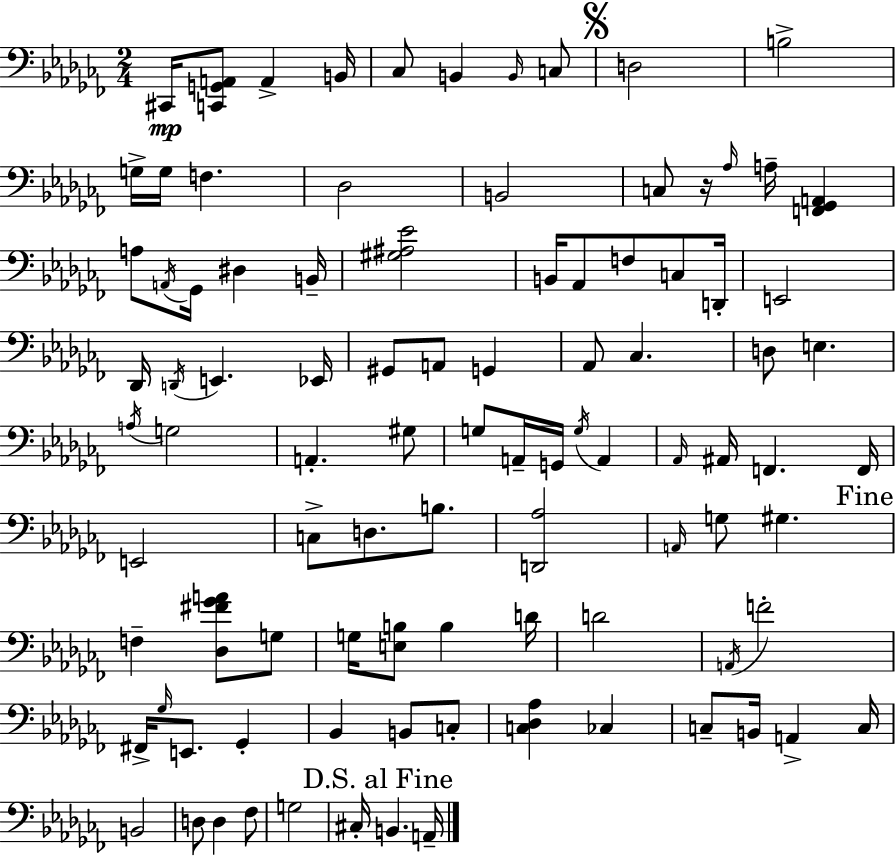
{
  \clef bass
  \numericTimeSignature
  \time 2/4
  \key aes \minor
  cis,16\mp <c, g, a,>8 a,4-> b,16 | ces8 b,4 \grace { b,16 } c8 | \mark \markup { \musicglyph "scripts.segno" } d2 | b2-> | \break g16-> g16 f4. | des2 | b,2 | c8 r16 \grace { aes16 } a16-- <f, ges, a,>4 | \break a8 \acciaccatura { a,16 } ges,16 dis4 b,16-- | <gis ais ees'>2 | b,16 aes,8 f8 c8 d,16-. | e,2 | \break des,16 \acciaccatura { d,16 } e,4. ees,16 | gis,8 a,8 g,4 | aes,8 ces4. | d8 e4. | \break \acciaccatura { a16 } g2 | a,4.-. gis8 | g8 a,16-- g,16 \acciaccatura { g16 } a,4 | \grace { aes,16 } ais,16 f,4. f,16 | \break e,2 | c8-> d8. b8. | <d, aes>2 | \grace { a,16 } g8 gis4. | \break \once \override Score.RehearsalMark.break-visibility = #begin-of-line-invisible \once \override Score.RehearsalMark.self-alignment-X = #RIGHT \mark "Fine" f4-- <des fis' ges' a'>8 g8 | g16 <e b>8 b4 d'16 | d'2 | \acciaccatura { a,16 } f'2-. | \break fis,16-> \grace { ges16 } e,8. ges,4-. | bes,4 b,8 c8-. | <c des aes>4 ces4 | c8-- b,16 a,4-> c16 | \break b,2 | d8 d4 fes8 | g2 | cis16-. b,4. a,16-- | \break \once \override Score.RehearsalMark.break-visibility = #begin-of-line-invisible \once \override Score.RehearsalMark.self-alignment-X = #RIGHT \mark "D.S. al Fine" \bar "|."
}